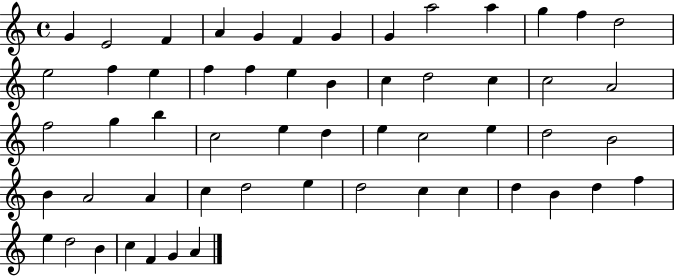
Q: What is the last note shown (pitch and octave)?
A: A4